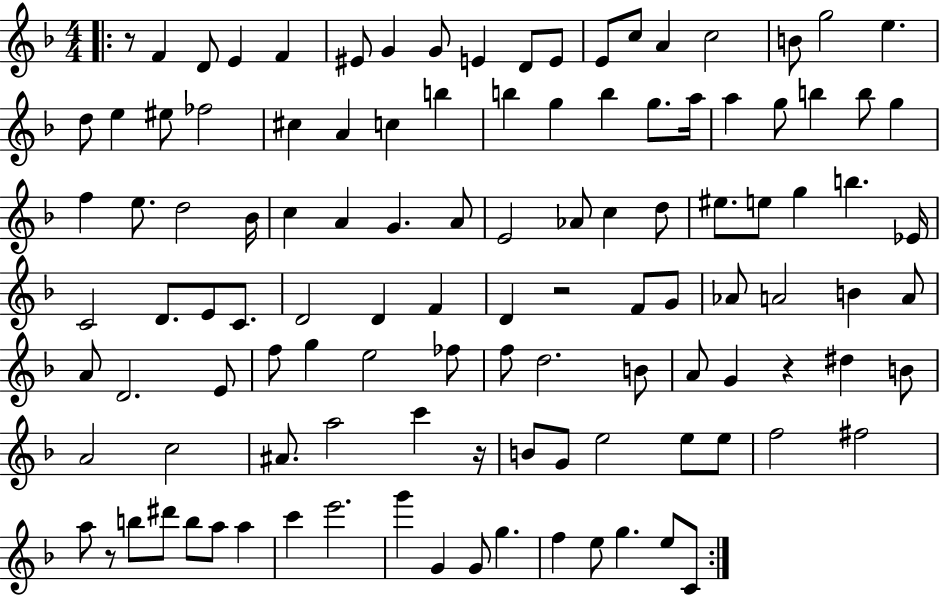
{
  \clef treble
  \numericTimeSignature
  \time 4/4
  \key f \major
  \repeat volta 2 { \bar ".|:" r8 f'4 d'8 e'4 f'4 | eis'8 g'4 g'8 e'4 d'8 e'8 | e'8 c''8 a'4 c''2 | b'8 g''2 e''4. | \break d''8 e''4 eis''8 fes''2 | cis''4 a'4 c''4 b''4 | b''4 g''4 b''4 g''8. a''16 | a''4 g''8 b''4 b''8 g''4 | \break f''4 e''8. d''2 bes'16 | c''4 a'4 g'4. a'8 | e'2 aes'8 c''4 d''8 | eis''8. e''8 g''4 b''4. ees'16 | \break c'2 d'8. e'8 c'8. | d'2 d'4 f'4 | d'4 r2 f'8 g'8 | aes'8 a'2 b'4 a'8 | \break a'8 d'2. e'8 | f''8 g''4 e''2 fes''8 | f''8 d''2. b'8 | a'8 g'4 r4 dis''4 b'8 | \break a'2 c''2 | ais'8. a''2 c'''4 r16 | b'8 g'8 e''2 e''8 e''8 | f''2 fis''2 | \break a''8 r8 b''8 dis'''8 b''8 a''8 a''4 | c'''4 e'''2. | g'''4 g'4 g'8 g''4. | f''4 e''8 g''4. e''8 c'8 | \break }
}